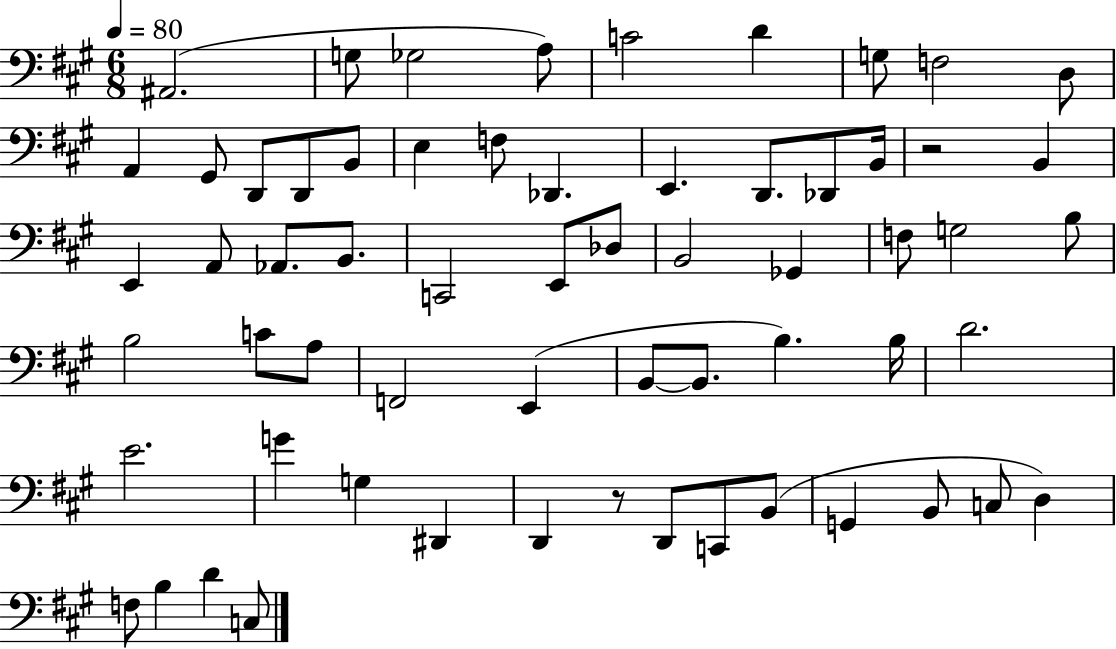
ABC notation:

X:1
T:
M:6/8
L:1/8
Q:1/4=80
K:A clef=bass
(^A,,6 | =G, _G,4 A,) | =C4 D2 | =G, =F,4 D, |
A,,2 G,, D,, D,, B,, | E,2 =F, _D,,3 | E,,3 D,,3/2 _D,, B,,/2 | z4 B,,2 |
E,,2 A,, _A,,3/2 B,,3/2 | =C,,4 E,, _D, | B,,4 _G,,2 | =F, =G,4 B, |
B,4 =C A, | =F,,4 (E,,2 | B,,- B,,3/2 B,3) B,/2 | D6 |
E6 | =G2 =G,2 ^D,,2 | D,,2 z D,, =C,, (B,, | =G,,2 B,, =C, D,2) |
=F, B,2 D2 =C, |]